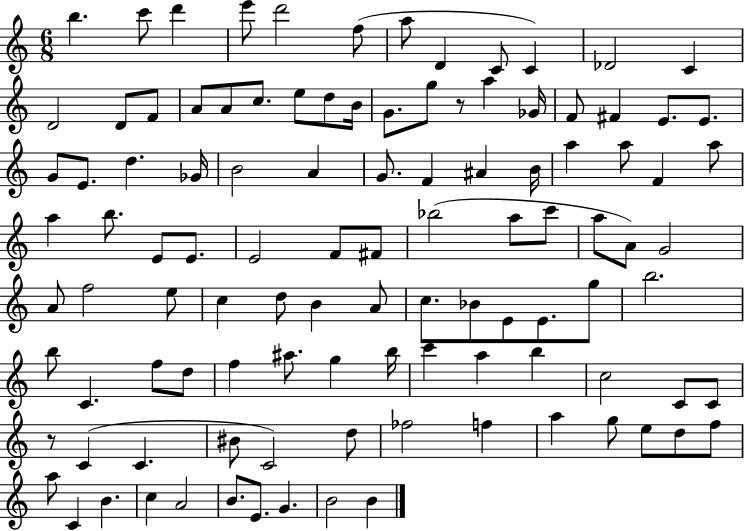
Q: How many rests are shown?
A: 2